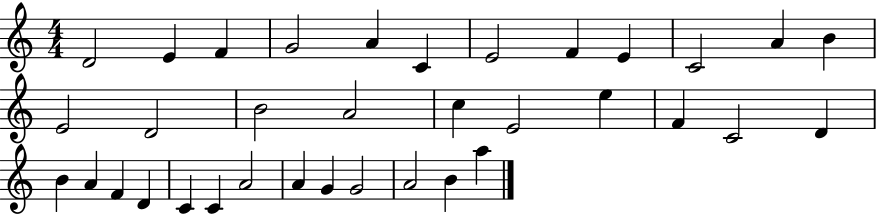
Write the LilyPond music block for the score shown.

{
  \clef treble
  \numericTimeSignature
  \time 4/4
  \key c \major
  d'2 e'4 f'4 | g'2 a'4 c'4 | e'2 f'4 e'4 | c'2 a'4 b'4 | \break e'2 d'2 | b'2 a'2 | c''4 e'2 e''4 | f'4 c'2 d'4 | \break b'4 a'4 f'4 d'4 | c'4 c'4 a'2 | a'4 g'4 g'2 | a'2 b'4 a''4 | \break \bar "|."
}